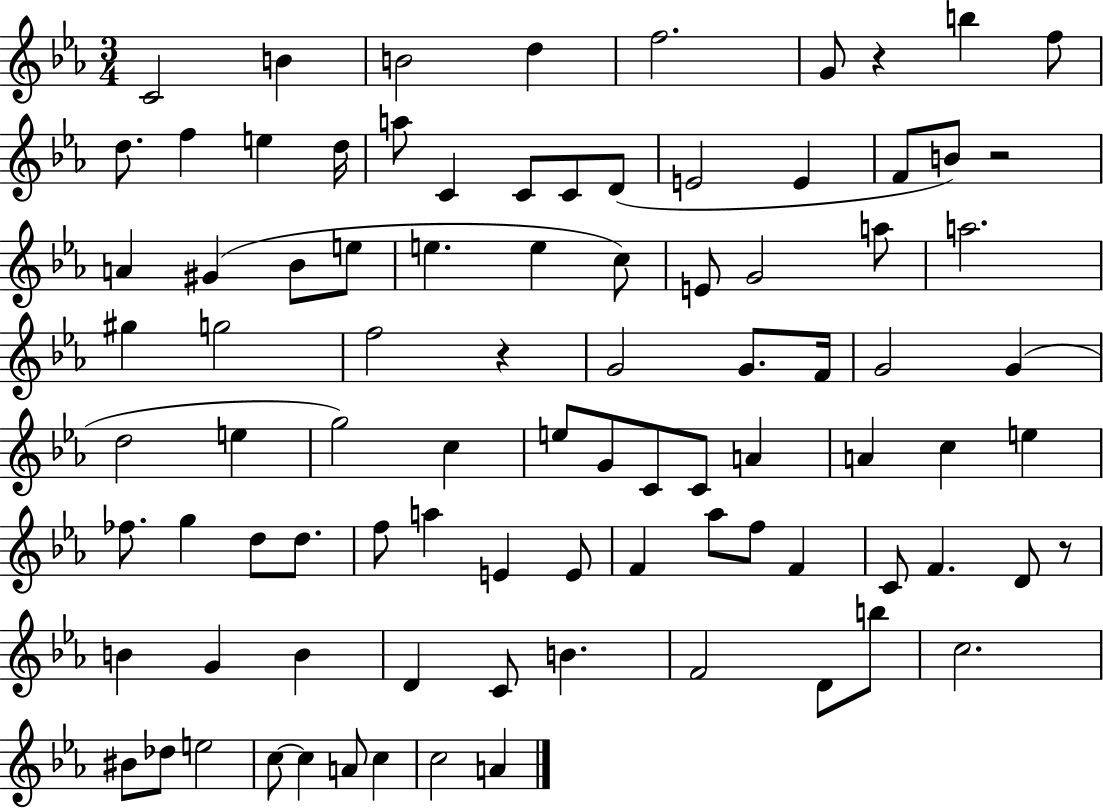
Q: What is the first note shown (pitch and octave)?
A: C4